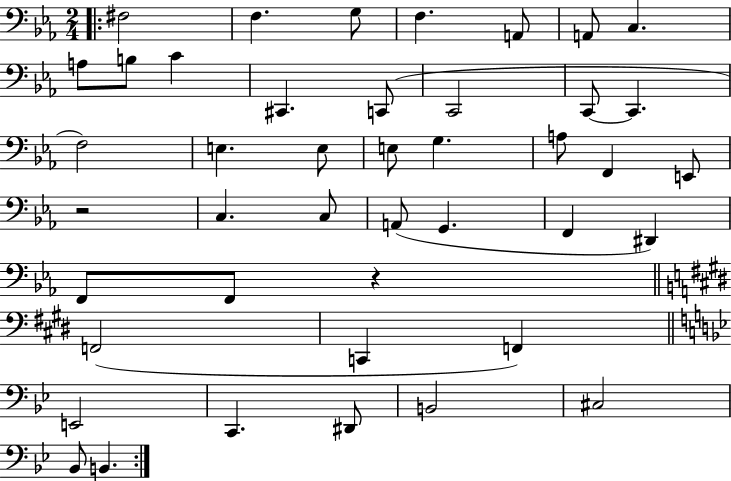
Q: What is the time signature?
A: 2/4